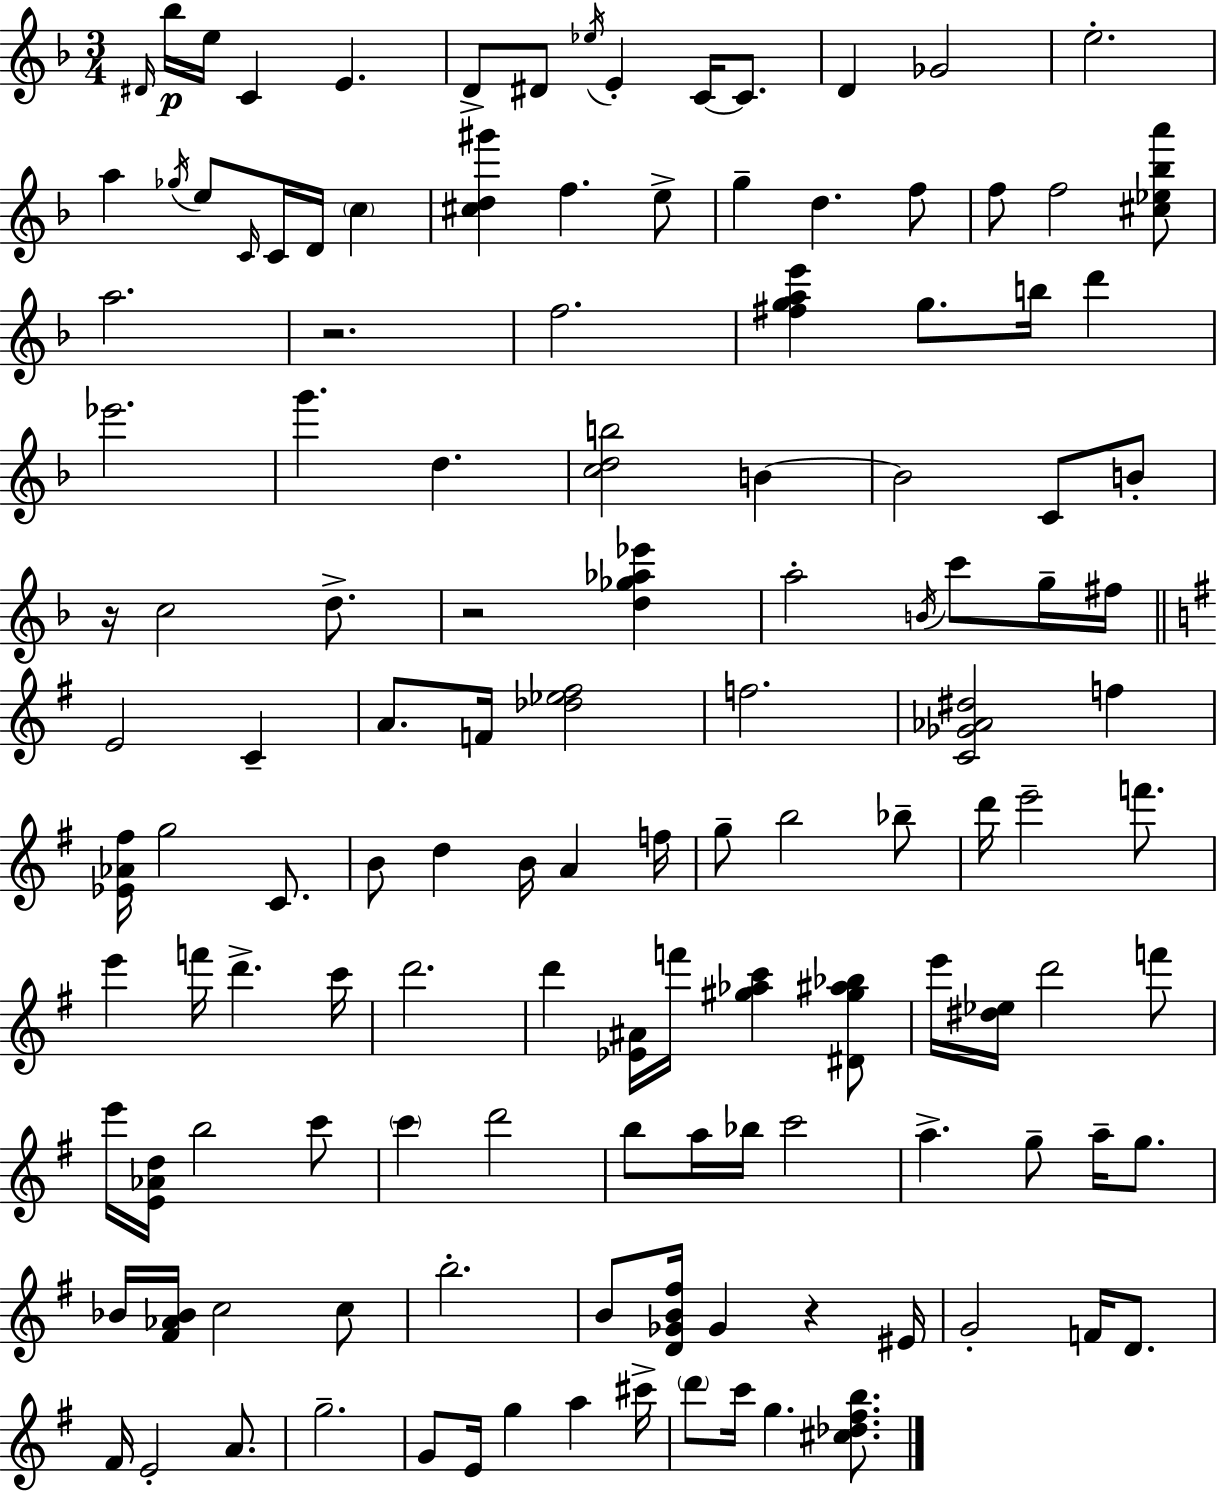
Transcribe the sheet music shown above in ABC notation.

X:1
T:
M:3/4
L:1/8
K:Dm
{^D/2} !p!b/2 e/2 C2 E3 | !accent!D ^D {/_e/2} .=E2 C/2- C3/2 | D2 _G4 | .e6 |
a2 {/_g/2} e {C/2} C/2 D/2 c2 | [^cd^g']2 f3 !accent!e | !tenuto!g2 d3 f | f f4 [^c_eba'] |
a6 | z6 | f6 | [^fgae']2 g3/2 =b/2 d'2 |
_e'6 | g'3 d3 | [cd=b]4 =B2- | =B4 C .=B |
z/2 c4 !accent!d3/2 | z4 [d_g_a_e']2 | .a4 {/=B/2} c' !tenuto!g/2 ^f/2 ||
K:G
E4 !tenuto!C2 | A3/2 =F/2 [_d_e^f]4 | =f6 | [C_G_A^d]4 =f2 |
[_E_Af]/2 g4 C3/2 | B d2 B/2 A2 =f/2 | !tenuto!g b4 !tenuto!_b | d'/2 !tenuto!e'4 =f'3/2 |
e'2 =f'/2 !accent!d'3 c'/2 | d'6 | d'2 [_E^A]/2 =f'/2 [^g_ac']2 [^D^g^a_b] | e'/2 [^d_e]/2 =d'4 =f' |
e'/2 [E_Ad]/2 b4 c' | c'2 d'4 | b a/2 _b/2 c'4 | !accent!a3 !tenuto!g !tenuto!a/2 g3/2 |
_B/2 [F_A_B]/2 c4 c | .b6 | B [D_GBf]/2 _G2 z2 ^E/2 | .G4 =F/2 D3/2 |
F/2 .E4 A3/2 | !tenuto!g6 | G E/2 g2 a2 !accent!^c'/2 | d' c'/2 g3 [^c_dfb]3/2 |]